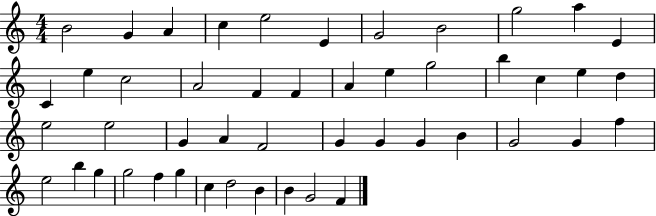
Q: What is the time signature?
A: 4/4